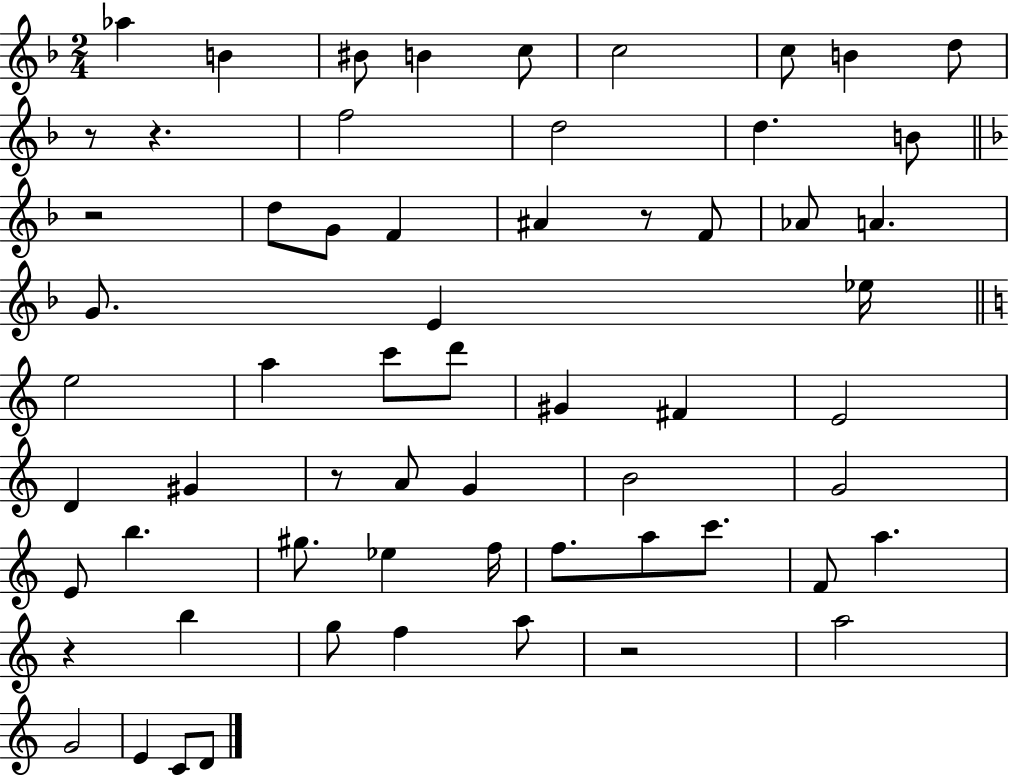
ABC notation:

X:1
T:
M:2/4
L:1/8
K:F
_a2 =B2 | ^B =B2 c | c4 | c =B2 d |
z z3 | f4 | d4 | d3 =B ||
K:F
z4 | d G F2 | ^A2 z F | _A =A3 |
G3/2 E2 _e/2 ||
K:C
e4 | a2 c' d' | ^G2 ^F2 | E4 |
D2 ^G2 | z A G2 | B4 | G4 |
E b3 | ^g3/2 _e2 f/2 | f3/2 a c'3/2 | F a3 |
z2 b2 | g f2 a | z4 | a4 |
G4 | E2 C D |]